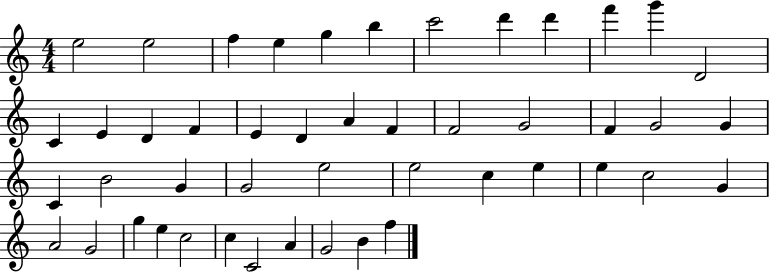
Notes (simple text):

E5/h E5/h F5/q E5/q G5/q B5/q C6/h D6/q D6/q F6/q G6/q D4/h C4/q E4/q D4/q F4/q E4/q D4/q A4/q F4/q F4/h G4/h F4/q G4/h G4/q C4/q B4/h G4/q G4/h E5/h E5/h C5/q E5/q E5/q C5/h G4/q A4/h G4/h G5/q E5/q C5/h C5/q C4/h A4/q G4/h B4/q F5/q